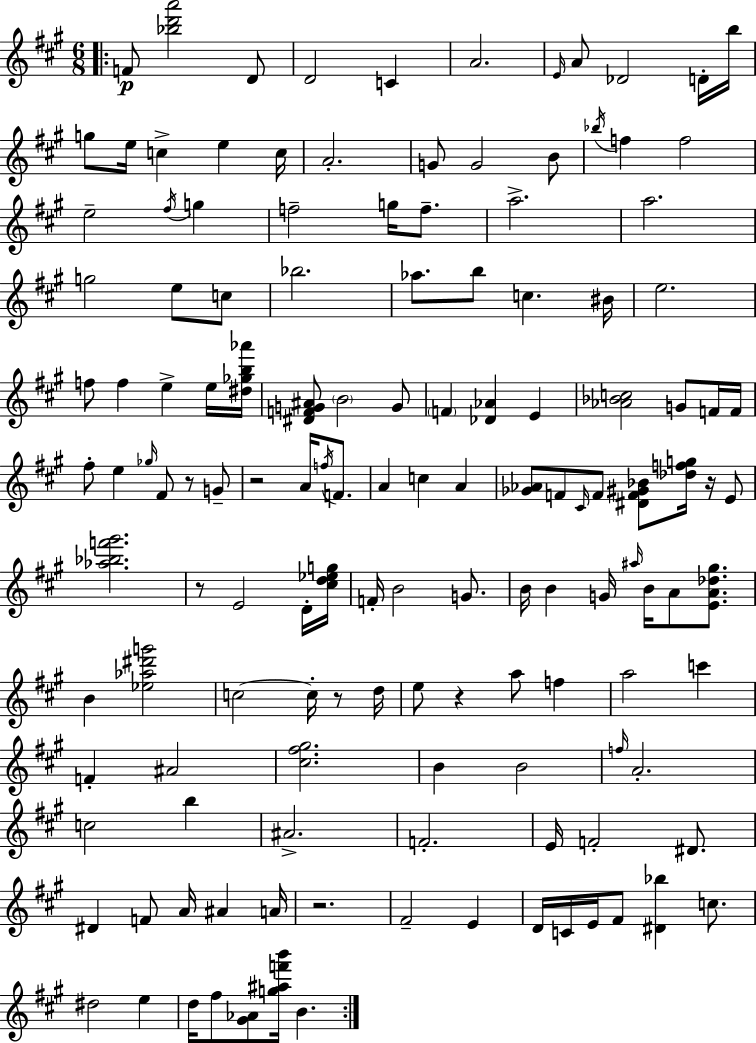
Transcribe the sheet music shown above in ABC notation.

X:1
T:
M:6/8
L:1/8
K:A
|: !p!=F [_bd'a']4 D | D4 =C2 | A6 | {E/2} A _D4 .=D/2 b/2 |
=g e/2 !accent!=c2 e2 =c/2 | .A6 | =G =G4 B | {/_b/2} =f2 =f4 |
!tenuto!e4 {/f/2} =g2 | !tenuto!=f4 =g/2 !tenuto!=f3/2 | !accent!a6 | a6 |
=g4 e =c | _b6 | _a3/2 b =c3 ^B/2 | e6 |
=f =f2 !accent!e2 e/2 [^d_gb_a']/2 | [^D=F=G^A] B4 =G | =F2 [_D_A]2 E2 | [_A_B=c]4 =G =F/2 =F/2 |
.f e2 {_g/2} F z !tenuto!=G | z4 A/2 {/=f/2} =F3/2 | A2 =c2 A2 | [_G_A] =F {C/2} =F [^D=F^G_B] [_d=f=g]/2 z/2 E |
[_a_b=f'g']6 | z E4 .D/2 [cd_e=g]/2 | .=F/2 B4 =G3/2 | B/2 B2 =G/2 {^a/2} B/2 =A [E=A_d^g]3/2 |
B2 [_e_a^d'=g']4 | =c4- .=c/2 z d/2 | e z2 a =f2 | a4 =c'2 |
.=F2 ^A4 | [cfg]6 | B2 B4 | {=f/2} .A6 |
=c4 b2 | !accent!^A6 | .=F6 | E/2 .=F4 ^D3/2 |
^D2 =F A/2 ^A2 =A/2 | z6 | !tenuto!F4 E2 | D/2 =C/2 E/2 F [^D_b]2 =c3/2 |
^d4 e2 | d/2 f [G_A] [=g^a=f'b']/2 B3 :|